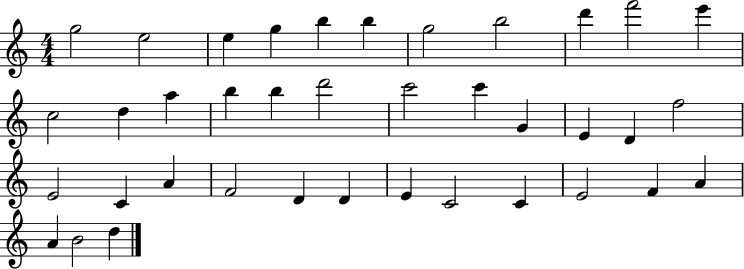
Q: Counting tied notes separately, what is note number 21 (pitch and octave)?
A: E4